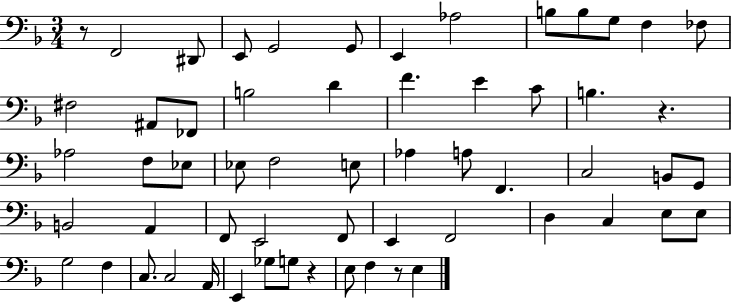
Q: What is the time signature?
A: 3/4